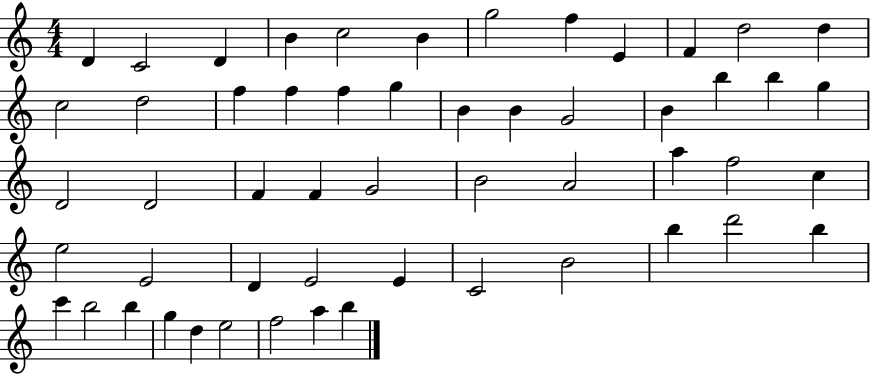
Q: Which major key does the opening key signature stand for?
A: C major